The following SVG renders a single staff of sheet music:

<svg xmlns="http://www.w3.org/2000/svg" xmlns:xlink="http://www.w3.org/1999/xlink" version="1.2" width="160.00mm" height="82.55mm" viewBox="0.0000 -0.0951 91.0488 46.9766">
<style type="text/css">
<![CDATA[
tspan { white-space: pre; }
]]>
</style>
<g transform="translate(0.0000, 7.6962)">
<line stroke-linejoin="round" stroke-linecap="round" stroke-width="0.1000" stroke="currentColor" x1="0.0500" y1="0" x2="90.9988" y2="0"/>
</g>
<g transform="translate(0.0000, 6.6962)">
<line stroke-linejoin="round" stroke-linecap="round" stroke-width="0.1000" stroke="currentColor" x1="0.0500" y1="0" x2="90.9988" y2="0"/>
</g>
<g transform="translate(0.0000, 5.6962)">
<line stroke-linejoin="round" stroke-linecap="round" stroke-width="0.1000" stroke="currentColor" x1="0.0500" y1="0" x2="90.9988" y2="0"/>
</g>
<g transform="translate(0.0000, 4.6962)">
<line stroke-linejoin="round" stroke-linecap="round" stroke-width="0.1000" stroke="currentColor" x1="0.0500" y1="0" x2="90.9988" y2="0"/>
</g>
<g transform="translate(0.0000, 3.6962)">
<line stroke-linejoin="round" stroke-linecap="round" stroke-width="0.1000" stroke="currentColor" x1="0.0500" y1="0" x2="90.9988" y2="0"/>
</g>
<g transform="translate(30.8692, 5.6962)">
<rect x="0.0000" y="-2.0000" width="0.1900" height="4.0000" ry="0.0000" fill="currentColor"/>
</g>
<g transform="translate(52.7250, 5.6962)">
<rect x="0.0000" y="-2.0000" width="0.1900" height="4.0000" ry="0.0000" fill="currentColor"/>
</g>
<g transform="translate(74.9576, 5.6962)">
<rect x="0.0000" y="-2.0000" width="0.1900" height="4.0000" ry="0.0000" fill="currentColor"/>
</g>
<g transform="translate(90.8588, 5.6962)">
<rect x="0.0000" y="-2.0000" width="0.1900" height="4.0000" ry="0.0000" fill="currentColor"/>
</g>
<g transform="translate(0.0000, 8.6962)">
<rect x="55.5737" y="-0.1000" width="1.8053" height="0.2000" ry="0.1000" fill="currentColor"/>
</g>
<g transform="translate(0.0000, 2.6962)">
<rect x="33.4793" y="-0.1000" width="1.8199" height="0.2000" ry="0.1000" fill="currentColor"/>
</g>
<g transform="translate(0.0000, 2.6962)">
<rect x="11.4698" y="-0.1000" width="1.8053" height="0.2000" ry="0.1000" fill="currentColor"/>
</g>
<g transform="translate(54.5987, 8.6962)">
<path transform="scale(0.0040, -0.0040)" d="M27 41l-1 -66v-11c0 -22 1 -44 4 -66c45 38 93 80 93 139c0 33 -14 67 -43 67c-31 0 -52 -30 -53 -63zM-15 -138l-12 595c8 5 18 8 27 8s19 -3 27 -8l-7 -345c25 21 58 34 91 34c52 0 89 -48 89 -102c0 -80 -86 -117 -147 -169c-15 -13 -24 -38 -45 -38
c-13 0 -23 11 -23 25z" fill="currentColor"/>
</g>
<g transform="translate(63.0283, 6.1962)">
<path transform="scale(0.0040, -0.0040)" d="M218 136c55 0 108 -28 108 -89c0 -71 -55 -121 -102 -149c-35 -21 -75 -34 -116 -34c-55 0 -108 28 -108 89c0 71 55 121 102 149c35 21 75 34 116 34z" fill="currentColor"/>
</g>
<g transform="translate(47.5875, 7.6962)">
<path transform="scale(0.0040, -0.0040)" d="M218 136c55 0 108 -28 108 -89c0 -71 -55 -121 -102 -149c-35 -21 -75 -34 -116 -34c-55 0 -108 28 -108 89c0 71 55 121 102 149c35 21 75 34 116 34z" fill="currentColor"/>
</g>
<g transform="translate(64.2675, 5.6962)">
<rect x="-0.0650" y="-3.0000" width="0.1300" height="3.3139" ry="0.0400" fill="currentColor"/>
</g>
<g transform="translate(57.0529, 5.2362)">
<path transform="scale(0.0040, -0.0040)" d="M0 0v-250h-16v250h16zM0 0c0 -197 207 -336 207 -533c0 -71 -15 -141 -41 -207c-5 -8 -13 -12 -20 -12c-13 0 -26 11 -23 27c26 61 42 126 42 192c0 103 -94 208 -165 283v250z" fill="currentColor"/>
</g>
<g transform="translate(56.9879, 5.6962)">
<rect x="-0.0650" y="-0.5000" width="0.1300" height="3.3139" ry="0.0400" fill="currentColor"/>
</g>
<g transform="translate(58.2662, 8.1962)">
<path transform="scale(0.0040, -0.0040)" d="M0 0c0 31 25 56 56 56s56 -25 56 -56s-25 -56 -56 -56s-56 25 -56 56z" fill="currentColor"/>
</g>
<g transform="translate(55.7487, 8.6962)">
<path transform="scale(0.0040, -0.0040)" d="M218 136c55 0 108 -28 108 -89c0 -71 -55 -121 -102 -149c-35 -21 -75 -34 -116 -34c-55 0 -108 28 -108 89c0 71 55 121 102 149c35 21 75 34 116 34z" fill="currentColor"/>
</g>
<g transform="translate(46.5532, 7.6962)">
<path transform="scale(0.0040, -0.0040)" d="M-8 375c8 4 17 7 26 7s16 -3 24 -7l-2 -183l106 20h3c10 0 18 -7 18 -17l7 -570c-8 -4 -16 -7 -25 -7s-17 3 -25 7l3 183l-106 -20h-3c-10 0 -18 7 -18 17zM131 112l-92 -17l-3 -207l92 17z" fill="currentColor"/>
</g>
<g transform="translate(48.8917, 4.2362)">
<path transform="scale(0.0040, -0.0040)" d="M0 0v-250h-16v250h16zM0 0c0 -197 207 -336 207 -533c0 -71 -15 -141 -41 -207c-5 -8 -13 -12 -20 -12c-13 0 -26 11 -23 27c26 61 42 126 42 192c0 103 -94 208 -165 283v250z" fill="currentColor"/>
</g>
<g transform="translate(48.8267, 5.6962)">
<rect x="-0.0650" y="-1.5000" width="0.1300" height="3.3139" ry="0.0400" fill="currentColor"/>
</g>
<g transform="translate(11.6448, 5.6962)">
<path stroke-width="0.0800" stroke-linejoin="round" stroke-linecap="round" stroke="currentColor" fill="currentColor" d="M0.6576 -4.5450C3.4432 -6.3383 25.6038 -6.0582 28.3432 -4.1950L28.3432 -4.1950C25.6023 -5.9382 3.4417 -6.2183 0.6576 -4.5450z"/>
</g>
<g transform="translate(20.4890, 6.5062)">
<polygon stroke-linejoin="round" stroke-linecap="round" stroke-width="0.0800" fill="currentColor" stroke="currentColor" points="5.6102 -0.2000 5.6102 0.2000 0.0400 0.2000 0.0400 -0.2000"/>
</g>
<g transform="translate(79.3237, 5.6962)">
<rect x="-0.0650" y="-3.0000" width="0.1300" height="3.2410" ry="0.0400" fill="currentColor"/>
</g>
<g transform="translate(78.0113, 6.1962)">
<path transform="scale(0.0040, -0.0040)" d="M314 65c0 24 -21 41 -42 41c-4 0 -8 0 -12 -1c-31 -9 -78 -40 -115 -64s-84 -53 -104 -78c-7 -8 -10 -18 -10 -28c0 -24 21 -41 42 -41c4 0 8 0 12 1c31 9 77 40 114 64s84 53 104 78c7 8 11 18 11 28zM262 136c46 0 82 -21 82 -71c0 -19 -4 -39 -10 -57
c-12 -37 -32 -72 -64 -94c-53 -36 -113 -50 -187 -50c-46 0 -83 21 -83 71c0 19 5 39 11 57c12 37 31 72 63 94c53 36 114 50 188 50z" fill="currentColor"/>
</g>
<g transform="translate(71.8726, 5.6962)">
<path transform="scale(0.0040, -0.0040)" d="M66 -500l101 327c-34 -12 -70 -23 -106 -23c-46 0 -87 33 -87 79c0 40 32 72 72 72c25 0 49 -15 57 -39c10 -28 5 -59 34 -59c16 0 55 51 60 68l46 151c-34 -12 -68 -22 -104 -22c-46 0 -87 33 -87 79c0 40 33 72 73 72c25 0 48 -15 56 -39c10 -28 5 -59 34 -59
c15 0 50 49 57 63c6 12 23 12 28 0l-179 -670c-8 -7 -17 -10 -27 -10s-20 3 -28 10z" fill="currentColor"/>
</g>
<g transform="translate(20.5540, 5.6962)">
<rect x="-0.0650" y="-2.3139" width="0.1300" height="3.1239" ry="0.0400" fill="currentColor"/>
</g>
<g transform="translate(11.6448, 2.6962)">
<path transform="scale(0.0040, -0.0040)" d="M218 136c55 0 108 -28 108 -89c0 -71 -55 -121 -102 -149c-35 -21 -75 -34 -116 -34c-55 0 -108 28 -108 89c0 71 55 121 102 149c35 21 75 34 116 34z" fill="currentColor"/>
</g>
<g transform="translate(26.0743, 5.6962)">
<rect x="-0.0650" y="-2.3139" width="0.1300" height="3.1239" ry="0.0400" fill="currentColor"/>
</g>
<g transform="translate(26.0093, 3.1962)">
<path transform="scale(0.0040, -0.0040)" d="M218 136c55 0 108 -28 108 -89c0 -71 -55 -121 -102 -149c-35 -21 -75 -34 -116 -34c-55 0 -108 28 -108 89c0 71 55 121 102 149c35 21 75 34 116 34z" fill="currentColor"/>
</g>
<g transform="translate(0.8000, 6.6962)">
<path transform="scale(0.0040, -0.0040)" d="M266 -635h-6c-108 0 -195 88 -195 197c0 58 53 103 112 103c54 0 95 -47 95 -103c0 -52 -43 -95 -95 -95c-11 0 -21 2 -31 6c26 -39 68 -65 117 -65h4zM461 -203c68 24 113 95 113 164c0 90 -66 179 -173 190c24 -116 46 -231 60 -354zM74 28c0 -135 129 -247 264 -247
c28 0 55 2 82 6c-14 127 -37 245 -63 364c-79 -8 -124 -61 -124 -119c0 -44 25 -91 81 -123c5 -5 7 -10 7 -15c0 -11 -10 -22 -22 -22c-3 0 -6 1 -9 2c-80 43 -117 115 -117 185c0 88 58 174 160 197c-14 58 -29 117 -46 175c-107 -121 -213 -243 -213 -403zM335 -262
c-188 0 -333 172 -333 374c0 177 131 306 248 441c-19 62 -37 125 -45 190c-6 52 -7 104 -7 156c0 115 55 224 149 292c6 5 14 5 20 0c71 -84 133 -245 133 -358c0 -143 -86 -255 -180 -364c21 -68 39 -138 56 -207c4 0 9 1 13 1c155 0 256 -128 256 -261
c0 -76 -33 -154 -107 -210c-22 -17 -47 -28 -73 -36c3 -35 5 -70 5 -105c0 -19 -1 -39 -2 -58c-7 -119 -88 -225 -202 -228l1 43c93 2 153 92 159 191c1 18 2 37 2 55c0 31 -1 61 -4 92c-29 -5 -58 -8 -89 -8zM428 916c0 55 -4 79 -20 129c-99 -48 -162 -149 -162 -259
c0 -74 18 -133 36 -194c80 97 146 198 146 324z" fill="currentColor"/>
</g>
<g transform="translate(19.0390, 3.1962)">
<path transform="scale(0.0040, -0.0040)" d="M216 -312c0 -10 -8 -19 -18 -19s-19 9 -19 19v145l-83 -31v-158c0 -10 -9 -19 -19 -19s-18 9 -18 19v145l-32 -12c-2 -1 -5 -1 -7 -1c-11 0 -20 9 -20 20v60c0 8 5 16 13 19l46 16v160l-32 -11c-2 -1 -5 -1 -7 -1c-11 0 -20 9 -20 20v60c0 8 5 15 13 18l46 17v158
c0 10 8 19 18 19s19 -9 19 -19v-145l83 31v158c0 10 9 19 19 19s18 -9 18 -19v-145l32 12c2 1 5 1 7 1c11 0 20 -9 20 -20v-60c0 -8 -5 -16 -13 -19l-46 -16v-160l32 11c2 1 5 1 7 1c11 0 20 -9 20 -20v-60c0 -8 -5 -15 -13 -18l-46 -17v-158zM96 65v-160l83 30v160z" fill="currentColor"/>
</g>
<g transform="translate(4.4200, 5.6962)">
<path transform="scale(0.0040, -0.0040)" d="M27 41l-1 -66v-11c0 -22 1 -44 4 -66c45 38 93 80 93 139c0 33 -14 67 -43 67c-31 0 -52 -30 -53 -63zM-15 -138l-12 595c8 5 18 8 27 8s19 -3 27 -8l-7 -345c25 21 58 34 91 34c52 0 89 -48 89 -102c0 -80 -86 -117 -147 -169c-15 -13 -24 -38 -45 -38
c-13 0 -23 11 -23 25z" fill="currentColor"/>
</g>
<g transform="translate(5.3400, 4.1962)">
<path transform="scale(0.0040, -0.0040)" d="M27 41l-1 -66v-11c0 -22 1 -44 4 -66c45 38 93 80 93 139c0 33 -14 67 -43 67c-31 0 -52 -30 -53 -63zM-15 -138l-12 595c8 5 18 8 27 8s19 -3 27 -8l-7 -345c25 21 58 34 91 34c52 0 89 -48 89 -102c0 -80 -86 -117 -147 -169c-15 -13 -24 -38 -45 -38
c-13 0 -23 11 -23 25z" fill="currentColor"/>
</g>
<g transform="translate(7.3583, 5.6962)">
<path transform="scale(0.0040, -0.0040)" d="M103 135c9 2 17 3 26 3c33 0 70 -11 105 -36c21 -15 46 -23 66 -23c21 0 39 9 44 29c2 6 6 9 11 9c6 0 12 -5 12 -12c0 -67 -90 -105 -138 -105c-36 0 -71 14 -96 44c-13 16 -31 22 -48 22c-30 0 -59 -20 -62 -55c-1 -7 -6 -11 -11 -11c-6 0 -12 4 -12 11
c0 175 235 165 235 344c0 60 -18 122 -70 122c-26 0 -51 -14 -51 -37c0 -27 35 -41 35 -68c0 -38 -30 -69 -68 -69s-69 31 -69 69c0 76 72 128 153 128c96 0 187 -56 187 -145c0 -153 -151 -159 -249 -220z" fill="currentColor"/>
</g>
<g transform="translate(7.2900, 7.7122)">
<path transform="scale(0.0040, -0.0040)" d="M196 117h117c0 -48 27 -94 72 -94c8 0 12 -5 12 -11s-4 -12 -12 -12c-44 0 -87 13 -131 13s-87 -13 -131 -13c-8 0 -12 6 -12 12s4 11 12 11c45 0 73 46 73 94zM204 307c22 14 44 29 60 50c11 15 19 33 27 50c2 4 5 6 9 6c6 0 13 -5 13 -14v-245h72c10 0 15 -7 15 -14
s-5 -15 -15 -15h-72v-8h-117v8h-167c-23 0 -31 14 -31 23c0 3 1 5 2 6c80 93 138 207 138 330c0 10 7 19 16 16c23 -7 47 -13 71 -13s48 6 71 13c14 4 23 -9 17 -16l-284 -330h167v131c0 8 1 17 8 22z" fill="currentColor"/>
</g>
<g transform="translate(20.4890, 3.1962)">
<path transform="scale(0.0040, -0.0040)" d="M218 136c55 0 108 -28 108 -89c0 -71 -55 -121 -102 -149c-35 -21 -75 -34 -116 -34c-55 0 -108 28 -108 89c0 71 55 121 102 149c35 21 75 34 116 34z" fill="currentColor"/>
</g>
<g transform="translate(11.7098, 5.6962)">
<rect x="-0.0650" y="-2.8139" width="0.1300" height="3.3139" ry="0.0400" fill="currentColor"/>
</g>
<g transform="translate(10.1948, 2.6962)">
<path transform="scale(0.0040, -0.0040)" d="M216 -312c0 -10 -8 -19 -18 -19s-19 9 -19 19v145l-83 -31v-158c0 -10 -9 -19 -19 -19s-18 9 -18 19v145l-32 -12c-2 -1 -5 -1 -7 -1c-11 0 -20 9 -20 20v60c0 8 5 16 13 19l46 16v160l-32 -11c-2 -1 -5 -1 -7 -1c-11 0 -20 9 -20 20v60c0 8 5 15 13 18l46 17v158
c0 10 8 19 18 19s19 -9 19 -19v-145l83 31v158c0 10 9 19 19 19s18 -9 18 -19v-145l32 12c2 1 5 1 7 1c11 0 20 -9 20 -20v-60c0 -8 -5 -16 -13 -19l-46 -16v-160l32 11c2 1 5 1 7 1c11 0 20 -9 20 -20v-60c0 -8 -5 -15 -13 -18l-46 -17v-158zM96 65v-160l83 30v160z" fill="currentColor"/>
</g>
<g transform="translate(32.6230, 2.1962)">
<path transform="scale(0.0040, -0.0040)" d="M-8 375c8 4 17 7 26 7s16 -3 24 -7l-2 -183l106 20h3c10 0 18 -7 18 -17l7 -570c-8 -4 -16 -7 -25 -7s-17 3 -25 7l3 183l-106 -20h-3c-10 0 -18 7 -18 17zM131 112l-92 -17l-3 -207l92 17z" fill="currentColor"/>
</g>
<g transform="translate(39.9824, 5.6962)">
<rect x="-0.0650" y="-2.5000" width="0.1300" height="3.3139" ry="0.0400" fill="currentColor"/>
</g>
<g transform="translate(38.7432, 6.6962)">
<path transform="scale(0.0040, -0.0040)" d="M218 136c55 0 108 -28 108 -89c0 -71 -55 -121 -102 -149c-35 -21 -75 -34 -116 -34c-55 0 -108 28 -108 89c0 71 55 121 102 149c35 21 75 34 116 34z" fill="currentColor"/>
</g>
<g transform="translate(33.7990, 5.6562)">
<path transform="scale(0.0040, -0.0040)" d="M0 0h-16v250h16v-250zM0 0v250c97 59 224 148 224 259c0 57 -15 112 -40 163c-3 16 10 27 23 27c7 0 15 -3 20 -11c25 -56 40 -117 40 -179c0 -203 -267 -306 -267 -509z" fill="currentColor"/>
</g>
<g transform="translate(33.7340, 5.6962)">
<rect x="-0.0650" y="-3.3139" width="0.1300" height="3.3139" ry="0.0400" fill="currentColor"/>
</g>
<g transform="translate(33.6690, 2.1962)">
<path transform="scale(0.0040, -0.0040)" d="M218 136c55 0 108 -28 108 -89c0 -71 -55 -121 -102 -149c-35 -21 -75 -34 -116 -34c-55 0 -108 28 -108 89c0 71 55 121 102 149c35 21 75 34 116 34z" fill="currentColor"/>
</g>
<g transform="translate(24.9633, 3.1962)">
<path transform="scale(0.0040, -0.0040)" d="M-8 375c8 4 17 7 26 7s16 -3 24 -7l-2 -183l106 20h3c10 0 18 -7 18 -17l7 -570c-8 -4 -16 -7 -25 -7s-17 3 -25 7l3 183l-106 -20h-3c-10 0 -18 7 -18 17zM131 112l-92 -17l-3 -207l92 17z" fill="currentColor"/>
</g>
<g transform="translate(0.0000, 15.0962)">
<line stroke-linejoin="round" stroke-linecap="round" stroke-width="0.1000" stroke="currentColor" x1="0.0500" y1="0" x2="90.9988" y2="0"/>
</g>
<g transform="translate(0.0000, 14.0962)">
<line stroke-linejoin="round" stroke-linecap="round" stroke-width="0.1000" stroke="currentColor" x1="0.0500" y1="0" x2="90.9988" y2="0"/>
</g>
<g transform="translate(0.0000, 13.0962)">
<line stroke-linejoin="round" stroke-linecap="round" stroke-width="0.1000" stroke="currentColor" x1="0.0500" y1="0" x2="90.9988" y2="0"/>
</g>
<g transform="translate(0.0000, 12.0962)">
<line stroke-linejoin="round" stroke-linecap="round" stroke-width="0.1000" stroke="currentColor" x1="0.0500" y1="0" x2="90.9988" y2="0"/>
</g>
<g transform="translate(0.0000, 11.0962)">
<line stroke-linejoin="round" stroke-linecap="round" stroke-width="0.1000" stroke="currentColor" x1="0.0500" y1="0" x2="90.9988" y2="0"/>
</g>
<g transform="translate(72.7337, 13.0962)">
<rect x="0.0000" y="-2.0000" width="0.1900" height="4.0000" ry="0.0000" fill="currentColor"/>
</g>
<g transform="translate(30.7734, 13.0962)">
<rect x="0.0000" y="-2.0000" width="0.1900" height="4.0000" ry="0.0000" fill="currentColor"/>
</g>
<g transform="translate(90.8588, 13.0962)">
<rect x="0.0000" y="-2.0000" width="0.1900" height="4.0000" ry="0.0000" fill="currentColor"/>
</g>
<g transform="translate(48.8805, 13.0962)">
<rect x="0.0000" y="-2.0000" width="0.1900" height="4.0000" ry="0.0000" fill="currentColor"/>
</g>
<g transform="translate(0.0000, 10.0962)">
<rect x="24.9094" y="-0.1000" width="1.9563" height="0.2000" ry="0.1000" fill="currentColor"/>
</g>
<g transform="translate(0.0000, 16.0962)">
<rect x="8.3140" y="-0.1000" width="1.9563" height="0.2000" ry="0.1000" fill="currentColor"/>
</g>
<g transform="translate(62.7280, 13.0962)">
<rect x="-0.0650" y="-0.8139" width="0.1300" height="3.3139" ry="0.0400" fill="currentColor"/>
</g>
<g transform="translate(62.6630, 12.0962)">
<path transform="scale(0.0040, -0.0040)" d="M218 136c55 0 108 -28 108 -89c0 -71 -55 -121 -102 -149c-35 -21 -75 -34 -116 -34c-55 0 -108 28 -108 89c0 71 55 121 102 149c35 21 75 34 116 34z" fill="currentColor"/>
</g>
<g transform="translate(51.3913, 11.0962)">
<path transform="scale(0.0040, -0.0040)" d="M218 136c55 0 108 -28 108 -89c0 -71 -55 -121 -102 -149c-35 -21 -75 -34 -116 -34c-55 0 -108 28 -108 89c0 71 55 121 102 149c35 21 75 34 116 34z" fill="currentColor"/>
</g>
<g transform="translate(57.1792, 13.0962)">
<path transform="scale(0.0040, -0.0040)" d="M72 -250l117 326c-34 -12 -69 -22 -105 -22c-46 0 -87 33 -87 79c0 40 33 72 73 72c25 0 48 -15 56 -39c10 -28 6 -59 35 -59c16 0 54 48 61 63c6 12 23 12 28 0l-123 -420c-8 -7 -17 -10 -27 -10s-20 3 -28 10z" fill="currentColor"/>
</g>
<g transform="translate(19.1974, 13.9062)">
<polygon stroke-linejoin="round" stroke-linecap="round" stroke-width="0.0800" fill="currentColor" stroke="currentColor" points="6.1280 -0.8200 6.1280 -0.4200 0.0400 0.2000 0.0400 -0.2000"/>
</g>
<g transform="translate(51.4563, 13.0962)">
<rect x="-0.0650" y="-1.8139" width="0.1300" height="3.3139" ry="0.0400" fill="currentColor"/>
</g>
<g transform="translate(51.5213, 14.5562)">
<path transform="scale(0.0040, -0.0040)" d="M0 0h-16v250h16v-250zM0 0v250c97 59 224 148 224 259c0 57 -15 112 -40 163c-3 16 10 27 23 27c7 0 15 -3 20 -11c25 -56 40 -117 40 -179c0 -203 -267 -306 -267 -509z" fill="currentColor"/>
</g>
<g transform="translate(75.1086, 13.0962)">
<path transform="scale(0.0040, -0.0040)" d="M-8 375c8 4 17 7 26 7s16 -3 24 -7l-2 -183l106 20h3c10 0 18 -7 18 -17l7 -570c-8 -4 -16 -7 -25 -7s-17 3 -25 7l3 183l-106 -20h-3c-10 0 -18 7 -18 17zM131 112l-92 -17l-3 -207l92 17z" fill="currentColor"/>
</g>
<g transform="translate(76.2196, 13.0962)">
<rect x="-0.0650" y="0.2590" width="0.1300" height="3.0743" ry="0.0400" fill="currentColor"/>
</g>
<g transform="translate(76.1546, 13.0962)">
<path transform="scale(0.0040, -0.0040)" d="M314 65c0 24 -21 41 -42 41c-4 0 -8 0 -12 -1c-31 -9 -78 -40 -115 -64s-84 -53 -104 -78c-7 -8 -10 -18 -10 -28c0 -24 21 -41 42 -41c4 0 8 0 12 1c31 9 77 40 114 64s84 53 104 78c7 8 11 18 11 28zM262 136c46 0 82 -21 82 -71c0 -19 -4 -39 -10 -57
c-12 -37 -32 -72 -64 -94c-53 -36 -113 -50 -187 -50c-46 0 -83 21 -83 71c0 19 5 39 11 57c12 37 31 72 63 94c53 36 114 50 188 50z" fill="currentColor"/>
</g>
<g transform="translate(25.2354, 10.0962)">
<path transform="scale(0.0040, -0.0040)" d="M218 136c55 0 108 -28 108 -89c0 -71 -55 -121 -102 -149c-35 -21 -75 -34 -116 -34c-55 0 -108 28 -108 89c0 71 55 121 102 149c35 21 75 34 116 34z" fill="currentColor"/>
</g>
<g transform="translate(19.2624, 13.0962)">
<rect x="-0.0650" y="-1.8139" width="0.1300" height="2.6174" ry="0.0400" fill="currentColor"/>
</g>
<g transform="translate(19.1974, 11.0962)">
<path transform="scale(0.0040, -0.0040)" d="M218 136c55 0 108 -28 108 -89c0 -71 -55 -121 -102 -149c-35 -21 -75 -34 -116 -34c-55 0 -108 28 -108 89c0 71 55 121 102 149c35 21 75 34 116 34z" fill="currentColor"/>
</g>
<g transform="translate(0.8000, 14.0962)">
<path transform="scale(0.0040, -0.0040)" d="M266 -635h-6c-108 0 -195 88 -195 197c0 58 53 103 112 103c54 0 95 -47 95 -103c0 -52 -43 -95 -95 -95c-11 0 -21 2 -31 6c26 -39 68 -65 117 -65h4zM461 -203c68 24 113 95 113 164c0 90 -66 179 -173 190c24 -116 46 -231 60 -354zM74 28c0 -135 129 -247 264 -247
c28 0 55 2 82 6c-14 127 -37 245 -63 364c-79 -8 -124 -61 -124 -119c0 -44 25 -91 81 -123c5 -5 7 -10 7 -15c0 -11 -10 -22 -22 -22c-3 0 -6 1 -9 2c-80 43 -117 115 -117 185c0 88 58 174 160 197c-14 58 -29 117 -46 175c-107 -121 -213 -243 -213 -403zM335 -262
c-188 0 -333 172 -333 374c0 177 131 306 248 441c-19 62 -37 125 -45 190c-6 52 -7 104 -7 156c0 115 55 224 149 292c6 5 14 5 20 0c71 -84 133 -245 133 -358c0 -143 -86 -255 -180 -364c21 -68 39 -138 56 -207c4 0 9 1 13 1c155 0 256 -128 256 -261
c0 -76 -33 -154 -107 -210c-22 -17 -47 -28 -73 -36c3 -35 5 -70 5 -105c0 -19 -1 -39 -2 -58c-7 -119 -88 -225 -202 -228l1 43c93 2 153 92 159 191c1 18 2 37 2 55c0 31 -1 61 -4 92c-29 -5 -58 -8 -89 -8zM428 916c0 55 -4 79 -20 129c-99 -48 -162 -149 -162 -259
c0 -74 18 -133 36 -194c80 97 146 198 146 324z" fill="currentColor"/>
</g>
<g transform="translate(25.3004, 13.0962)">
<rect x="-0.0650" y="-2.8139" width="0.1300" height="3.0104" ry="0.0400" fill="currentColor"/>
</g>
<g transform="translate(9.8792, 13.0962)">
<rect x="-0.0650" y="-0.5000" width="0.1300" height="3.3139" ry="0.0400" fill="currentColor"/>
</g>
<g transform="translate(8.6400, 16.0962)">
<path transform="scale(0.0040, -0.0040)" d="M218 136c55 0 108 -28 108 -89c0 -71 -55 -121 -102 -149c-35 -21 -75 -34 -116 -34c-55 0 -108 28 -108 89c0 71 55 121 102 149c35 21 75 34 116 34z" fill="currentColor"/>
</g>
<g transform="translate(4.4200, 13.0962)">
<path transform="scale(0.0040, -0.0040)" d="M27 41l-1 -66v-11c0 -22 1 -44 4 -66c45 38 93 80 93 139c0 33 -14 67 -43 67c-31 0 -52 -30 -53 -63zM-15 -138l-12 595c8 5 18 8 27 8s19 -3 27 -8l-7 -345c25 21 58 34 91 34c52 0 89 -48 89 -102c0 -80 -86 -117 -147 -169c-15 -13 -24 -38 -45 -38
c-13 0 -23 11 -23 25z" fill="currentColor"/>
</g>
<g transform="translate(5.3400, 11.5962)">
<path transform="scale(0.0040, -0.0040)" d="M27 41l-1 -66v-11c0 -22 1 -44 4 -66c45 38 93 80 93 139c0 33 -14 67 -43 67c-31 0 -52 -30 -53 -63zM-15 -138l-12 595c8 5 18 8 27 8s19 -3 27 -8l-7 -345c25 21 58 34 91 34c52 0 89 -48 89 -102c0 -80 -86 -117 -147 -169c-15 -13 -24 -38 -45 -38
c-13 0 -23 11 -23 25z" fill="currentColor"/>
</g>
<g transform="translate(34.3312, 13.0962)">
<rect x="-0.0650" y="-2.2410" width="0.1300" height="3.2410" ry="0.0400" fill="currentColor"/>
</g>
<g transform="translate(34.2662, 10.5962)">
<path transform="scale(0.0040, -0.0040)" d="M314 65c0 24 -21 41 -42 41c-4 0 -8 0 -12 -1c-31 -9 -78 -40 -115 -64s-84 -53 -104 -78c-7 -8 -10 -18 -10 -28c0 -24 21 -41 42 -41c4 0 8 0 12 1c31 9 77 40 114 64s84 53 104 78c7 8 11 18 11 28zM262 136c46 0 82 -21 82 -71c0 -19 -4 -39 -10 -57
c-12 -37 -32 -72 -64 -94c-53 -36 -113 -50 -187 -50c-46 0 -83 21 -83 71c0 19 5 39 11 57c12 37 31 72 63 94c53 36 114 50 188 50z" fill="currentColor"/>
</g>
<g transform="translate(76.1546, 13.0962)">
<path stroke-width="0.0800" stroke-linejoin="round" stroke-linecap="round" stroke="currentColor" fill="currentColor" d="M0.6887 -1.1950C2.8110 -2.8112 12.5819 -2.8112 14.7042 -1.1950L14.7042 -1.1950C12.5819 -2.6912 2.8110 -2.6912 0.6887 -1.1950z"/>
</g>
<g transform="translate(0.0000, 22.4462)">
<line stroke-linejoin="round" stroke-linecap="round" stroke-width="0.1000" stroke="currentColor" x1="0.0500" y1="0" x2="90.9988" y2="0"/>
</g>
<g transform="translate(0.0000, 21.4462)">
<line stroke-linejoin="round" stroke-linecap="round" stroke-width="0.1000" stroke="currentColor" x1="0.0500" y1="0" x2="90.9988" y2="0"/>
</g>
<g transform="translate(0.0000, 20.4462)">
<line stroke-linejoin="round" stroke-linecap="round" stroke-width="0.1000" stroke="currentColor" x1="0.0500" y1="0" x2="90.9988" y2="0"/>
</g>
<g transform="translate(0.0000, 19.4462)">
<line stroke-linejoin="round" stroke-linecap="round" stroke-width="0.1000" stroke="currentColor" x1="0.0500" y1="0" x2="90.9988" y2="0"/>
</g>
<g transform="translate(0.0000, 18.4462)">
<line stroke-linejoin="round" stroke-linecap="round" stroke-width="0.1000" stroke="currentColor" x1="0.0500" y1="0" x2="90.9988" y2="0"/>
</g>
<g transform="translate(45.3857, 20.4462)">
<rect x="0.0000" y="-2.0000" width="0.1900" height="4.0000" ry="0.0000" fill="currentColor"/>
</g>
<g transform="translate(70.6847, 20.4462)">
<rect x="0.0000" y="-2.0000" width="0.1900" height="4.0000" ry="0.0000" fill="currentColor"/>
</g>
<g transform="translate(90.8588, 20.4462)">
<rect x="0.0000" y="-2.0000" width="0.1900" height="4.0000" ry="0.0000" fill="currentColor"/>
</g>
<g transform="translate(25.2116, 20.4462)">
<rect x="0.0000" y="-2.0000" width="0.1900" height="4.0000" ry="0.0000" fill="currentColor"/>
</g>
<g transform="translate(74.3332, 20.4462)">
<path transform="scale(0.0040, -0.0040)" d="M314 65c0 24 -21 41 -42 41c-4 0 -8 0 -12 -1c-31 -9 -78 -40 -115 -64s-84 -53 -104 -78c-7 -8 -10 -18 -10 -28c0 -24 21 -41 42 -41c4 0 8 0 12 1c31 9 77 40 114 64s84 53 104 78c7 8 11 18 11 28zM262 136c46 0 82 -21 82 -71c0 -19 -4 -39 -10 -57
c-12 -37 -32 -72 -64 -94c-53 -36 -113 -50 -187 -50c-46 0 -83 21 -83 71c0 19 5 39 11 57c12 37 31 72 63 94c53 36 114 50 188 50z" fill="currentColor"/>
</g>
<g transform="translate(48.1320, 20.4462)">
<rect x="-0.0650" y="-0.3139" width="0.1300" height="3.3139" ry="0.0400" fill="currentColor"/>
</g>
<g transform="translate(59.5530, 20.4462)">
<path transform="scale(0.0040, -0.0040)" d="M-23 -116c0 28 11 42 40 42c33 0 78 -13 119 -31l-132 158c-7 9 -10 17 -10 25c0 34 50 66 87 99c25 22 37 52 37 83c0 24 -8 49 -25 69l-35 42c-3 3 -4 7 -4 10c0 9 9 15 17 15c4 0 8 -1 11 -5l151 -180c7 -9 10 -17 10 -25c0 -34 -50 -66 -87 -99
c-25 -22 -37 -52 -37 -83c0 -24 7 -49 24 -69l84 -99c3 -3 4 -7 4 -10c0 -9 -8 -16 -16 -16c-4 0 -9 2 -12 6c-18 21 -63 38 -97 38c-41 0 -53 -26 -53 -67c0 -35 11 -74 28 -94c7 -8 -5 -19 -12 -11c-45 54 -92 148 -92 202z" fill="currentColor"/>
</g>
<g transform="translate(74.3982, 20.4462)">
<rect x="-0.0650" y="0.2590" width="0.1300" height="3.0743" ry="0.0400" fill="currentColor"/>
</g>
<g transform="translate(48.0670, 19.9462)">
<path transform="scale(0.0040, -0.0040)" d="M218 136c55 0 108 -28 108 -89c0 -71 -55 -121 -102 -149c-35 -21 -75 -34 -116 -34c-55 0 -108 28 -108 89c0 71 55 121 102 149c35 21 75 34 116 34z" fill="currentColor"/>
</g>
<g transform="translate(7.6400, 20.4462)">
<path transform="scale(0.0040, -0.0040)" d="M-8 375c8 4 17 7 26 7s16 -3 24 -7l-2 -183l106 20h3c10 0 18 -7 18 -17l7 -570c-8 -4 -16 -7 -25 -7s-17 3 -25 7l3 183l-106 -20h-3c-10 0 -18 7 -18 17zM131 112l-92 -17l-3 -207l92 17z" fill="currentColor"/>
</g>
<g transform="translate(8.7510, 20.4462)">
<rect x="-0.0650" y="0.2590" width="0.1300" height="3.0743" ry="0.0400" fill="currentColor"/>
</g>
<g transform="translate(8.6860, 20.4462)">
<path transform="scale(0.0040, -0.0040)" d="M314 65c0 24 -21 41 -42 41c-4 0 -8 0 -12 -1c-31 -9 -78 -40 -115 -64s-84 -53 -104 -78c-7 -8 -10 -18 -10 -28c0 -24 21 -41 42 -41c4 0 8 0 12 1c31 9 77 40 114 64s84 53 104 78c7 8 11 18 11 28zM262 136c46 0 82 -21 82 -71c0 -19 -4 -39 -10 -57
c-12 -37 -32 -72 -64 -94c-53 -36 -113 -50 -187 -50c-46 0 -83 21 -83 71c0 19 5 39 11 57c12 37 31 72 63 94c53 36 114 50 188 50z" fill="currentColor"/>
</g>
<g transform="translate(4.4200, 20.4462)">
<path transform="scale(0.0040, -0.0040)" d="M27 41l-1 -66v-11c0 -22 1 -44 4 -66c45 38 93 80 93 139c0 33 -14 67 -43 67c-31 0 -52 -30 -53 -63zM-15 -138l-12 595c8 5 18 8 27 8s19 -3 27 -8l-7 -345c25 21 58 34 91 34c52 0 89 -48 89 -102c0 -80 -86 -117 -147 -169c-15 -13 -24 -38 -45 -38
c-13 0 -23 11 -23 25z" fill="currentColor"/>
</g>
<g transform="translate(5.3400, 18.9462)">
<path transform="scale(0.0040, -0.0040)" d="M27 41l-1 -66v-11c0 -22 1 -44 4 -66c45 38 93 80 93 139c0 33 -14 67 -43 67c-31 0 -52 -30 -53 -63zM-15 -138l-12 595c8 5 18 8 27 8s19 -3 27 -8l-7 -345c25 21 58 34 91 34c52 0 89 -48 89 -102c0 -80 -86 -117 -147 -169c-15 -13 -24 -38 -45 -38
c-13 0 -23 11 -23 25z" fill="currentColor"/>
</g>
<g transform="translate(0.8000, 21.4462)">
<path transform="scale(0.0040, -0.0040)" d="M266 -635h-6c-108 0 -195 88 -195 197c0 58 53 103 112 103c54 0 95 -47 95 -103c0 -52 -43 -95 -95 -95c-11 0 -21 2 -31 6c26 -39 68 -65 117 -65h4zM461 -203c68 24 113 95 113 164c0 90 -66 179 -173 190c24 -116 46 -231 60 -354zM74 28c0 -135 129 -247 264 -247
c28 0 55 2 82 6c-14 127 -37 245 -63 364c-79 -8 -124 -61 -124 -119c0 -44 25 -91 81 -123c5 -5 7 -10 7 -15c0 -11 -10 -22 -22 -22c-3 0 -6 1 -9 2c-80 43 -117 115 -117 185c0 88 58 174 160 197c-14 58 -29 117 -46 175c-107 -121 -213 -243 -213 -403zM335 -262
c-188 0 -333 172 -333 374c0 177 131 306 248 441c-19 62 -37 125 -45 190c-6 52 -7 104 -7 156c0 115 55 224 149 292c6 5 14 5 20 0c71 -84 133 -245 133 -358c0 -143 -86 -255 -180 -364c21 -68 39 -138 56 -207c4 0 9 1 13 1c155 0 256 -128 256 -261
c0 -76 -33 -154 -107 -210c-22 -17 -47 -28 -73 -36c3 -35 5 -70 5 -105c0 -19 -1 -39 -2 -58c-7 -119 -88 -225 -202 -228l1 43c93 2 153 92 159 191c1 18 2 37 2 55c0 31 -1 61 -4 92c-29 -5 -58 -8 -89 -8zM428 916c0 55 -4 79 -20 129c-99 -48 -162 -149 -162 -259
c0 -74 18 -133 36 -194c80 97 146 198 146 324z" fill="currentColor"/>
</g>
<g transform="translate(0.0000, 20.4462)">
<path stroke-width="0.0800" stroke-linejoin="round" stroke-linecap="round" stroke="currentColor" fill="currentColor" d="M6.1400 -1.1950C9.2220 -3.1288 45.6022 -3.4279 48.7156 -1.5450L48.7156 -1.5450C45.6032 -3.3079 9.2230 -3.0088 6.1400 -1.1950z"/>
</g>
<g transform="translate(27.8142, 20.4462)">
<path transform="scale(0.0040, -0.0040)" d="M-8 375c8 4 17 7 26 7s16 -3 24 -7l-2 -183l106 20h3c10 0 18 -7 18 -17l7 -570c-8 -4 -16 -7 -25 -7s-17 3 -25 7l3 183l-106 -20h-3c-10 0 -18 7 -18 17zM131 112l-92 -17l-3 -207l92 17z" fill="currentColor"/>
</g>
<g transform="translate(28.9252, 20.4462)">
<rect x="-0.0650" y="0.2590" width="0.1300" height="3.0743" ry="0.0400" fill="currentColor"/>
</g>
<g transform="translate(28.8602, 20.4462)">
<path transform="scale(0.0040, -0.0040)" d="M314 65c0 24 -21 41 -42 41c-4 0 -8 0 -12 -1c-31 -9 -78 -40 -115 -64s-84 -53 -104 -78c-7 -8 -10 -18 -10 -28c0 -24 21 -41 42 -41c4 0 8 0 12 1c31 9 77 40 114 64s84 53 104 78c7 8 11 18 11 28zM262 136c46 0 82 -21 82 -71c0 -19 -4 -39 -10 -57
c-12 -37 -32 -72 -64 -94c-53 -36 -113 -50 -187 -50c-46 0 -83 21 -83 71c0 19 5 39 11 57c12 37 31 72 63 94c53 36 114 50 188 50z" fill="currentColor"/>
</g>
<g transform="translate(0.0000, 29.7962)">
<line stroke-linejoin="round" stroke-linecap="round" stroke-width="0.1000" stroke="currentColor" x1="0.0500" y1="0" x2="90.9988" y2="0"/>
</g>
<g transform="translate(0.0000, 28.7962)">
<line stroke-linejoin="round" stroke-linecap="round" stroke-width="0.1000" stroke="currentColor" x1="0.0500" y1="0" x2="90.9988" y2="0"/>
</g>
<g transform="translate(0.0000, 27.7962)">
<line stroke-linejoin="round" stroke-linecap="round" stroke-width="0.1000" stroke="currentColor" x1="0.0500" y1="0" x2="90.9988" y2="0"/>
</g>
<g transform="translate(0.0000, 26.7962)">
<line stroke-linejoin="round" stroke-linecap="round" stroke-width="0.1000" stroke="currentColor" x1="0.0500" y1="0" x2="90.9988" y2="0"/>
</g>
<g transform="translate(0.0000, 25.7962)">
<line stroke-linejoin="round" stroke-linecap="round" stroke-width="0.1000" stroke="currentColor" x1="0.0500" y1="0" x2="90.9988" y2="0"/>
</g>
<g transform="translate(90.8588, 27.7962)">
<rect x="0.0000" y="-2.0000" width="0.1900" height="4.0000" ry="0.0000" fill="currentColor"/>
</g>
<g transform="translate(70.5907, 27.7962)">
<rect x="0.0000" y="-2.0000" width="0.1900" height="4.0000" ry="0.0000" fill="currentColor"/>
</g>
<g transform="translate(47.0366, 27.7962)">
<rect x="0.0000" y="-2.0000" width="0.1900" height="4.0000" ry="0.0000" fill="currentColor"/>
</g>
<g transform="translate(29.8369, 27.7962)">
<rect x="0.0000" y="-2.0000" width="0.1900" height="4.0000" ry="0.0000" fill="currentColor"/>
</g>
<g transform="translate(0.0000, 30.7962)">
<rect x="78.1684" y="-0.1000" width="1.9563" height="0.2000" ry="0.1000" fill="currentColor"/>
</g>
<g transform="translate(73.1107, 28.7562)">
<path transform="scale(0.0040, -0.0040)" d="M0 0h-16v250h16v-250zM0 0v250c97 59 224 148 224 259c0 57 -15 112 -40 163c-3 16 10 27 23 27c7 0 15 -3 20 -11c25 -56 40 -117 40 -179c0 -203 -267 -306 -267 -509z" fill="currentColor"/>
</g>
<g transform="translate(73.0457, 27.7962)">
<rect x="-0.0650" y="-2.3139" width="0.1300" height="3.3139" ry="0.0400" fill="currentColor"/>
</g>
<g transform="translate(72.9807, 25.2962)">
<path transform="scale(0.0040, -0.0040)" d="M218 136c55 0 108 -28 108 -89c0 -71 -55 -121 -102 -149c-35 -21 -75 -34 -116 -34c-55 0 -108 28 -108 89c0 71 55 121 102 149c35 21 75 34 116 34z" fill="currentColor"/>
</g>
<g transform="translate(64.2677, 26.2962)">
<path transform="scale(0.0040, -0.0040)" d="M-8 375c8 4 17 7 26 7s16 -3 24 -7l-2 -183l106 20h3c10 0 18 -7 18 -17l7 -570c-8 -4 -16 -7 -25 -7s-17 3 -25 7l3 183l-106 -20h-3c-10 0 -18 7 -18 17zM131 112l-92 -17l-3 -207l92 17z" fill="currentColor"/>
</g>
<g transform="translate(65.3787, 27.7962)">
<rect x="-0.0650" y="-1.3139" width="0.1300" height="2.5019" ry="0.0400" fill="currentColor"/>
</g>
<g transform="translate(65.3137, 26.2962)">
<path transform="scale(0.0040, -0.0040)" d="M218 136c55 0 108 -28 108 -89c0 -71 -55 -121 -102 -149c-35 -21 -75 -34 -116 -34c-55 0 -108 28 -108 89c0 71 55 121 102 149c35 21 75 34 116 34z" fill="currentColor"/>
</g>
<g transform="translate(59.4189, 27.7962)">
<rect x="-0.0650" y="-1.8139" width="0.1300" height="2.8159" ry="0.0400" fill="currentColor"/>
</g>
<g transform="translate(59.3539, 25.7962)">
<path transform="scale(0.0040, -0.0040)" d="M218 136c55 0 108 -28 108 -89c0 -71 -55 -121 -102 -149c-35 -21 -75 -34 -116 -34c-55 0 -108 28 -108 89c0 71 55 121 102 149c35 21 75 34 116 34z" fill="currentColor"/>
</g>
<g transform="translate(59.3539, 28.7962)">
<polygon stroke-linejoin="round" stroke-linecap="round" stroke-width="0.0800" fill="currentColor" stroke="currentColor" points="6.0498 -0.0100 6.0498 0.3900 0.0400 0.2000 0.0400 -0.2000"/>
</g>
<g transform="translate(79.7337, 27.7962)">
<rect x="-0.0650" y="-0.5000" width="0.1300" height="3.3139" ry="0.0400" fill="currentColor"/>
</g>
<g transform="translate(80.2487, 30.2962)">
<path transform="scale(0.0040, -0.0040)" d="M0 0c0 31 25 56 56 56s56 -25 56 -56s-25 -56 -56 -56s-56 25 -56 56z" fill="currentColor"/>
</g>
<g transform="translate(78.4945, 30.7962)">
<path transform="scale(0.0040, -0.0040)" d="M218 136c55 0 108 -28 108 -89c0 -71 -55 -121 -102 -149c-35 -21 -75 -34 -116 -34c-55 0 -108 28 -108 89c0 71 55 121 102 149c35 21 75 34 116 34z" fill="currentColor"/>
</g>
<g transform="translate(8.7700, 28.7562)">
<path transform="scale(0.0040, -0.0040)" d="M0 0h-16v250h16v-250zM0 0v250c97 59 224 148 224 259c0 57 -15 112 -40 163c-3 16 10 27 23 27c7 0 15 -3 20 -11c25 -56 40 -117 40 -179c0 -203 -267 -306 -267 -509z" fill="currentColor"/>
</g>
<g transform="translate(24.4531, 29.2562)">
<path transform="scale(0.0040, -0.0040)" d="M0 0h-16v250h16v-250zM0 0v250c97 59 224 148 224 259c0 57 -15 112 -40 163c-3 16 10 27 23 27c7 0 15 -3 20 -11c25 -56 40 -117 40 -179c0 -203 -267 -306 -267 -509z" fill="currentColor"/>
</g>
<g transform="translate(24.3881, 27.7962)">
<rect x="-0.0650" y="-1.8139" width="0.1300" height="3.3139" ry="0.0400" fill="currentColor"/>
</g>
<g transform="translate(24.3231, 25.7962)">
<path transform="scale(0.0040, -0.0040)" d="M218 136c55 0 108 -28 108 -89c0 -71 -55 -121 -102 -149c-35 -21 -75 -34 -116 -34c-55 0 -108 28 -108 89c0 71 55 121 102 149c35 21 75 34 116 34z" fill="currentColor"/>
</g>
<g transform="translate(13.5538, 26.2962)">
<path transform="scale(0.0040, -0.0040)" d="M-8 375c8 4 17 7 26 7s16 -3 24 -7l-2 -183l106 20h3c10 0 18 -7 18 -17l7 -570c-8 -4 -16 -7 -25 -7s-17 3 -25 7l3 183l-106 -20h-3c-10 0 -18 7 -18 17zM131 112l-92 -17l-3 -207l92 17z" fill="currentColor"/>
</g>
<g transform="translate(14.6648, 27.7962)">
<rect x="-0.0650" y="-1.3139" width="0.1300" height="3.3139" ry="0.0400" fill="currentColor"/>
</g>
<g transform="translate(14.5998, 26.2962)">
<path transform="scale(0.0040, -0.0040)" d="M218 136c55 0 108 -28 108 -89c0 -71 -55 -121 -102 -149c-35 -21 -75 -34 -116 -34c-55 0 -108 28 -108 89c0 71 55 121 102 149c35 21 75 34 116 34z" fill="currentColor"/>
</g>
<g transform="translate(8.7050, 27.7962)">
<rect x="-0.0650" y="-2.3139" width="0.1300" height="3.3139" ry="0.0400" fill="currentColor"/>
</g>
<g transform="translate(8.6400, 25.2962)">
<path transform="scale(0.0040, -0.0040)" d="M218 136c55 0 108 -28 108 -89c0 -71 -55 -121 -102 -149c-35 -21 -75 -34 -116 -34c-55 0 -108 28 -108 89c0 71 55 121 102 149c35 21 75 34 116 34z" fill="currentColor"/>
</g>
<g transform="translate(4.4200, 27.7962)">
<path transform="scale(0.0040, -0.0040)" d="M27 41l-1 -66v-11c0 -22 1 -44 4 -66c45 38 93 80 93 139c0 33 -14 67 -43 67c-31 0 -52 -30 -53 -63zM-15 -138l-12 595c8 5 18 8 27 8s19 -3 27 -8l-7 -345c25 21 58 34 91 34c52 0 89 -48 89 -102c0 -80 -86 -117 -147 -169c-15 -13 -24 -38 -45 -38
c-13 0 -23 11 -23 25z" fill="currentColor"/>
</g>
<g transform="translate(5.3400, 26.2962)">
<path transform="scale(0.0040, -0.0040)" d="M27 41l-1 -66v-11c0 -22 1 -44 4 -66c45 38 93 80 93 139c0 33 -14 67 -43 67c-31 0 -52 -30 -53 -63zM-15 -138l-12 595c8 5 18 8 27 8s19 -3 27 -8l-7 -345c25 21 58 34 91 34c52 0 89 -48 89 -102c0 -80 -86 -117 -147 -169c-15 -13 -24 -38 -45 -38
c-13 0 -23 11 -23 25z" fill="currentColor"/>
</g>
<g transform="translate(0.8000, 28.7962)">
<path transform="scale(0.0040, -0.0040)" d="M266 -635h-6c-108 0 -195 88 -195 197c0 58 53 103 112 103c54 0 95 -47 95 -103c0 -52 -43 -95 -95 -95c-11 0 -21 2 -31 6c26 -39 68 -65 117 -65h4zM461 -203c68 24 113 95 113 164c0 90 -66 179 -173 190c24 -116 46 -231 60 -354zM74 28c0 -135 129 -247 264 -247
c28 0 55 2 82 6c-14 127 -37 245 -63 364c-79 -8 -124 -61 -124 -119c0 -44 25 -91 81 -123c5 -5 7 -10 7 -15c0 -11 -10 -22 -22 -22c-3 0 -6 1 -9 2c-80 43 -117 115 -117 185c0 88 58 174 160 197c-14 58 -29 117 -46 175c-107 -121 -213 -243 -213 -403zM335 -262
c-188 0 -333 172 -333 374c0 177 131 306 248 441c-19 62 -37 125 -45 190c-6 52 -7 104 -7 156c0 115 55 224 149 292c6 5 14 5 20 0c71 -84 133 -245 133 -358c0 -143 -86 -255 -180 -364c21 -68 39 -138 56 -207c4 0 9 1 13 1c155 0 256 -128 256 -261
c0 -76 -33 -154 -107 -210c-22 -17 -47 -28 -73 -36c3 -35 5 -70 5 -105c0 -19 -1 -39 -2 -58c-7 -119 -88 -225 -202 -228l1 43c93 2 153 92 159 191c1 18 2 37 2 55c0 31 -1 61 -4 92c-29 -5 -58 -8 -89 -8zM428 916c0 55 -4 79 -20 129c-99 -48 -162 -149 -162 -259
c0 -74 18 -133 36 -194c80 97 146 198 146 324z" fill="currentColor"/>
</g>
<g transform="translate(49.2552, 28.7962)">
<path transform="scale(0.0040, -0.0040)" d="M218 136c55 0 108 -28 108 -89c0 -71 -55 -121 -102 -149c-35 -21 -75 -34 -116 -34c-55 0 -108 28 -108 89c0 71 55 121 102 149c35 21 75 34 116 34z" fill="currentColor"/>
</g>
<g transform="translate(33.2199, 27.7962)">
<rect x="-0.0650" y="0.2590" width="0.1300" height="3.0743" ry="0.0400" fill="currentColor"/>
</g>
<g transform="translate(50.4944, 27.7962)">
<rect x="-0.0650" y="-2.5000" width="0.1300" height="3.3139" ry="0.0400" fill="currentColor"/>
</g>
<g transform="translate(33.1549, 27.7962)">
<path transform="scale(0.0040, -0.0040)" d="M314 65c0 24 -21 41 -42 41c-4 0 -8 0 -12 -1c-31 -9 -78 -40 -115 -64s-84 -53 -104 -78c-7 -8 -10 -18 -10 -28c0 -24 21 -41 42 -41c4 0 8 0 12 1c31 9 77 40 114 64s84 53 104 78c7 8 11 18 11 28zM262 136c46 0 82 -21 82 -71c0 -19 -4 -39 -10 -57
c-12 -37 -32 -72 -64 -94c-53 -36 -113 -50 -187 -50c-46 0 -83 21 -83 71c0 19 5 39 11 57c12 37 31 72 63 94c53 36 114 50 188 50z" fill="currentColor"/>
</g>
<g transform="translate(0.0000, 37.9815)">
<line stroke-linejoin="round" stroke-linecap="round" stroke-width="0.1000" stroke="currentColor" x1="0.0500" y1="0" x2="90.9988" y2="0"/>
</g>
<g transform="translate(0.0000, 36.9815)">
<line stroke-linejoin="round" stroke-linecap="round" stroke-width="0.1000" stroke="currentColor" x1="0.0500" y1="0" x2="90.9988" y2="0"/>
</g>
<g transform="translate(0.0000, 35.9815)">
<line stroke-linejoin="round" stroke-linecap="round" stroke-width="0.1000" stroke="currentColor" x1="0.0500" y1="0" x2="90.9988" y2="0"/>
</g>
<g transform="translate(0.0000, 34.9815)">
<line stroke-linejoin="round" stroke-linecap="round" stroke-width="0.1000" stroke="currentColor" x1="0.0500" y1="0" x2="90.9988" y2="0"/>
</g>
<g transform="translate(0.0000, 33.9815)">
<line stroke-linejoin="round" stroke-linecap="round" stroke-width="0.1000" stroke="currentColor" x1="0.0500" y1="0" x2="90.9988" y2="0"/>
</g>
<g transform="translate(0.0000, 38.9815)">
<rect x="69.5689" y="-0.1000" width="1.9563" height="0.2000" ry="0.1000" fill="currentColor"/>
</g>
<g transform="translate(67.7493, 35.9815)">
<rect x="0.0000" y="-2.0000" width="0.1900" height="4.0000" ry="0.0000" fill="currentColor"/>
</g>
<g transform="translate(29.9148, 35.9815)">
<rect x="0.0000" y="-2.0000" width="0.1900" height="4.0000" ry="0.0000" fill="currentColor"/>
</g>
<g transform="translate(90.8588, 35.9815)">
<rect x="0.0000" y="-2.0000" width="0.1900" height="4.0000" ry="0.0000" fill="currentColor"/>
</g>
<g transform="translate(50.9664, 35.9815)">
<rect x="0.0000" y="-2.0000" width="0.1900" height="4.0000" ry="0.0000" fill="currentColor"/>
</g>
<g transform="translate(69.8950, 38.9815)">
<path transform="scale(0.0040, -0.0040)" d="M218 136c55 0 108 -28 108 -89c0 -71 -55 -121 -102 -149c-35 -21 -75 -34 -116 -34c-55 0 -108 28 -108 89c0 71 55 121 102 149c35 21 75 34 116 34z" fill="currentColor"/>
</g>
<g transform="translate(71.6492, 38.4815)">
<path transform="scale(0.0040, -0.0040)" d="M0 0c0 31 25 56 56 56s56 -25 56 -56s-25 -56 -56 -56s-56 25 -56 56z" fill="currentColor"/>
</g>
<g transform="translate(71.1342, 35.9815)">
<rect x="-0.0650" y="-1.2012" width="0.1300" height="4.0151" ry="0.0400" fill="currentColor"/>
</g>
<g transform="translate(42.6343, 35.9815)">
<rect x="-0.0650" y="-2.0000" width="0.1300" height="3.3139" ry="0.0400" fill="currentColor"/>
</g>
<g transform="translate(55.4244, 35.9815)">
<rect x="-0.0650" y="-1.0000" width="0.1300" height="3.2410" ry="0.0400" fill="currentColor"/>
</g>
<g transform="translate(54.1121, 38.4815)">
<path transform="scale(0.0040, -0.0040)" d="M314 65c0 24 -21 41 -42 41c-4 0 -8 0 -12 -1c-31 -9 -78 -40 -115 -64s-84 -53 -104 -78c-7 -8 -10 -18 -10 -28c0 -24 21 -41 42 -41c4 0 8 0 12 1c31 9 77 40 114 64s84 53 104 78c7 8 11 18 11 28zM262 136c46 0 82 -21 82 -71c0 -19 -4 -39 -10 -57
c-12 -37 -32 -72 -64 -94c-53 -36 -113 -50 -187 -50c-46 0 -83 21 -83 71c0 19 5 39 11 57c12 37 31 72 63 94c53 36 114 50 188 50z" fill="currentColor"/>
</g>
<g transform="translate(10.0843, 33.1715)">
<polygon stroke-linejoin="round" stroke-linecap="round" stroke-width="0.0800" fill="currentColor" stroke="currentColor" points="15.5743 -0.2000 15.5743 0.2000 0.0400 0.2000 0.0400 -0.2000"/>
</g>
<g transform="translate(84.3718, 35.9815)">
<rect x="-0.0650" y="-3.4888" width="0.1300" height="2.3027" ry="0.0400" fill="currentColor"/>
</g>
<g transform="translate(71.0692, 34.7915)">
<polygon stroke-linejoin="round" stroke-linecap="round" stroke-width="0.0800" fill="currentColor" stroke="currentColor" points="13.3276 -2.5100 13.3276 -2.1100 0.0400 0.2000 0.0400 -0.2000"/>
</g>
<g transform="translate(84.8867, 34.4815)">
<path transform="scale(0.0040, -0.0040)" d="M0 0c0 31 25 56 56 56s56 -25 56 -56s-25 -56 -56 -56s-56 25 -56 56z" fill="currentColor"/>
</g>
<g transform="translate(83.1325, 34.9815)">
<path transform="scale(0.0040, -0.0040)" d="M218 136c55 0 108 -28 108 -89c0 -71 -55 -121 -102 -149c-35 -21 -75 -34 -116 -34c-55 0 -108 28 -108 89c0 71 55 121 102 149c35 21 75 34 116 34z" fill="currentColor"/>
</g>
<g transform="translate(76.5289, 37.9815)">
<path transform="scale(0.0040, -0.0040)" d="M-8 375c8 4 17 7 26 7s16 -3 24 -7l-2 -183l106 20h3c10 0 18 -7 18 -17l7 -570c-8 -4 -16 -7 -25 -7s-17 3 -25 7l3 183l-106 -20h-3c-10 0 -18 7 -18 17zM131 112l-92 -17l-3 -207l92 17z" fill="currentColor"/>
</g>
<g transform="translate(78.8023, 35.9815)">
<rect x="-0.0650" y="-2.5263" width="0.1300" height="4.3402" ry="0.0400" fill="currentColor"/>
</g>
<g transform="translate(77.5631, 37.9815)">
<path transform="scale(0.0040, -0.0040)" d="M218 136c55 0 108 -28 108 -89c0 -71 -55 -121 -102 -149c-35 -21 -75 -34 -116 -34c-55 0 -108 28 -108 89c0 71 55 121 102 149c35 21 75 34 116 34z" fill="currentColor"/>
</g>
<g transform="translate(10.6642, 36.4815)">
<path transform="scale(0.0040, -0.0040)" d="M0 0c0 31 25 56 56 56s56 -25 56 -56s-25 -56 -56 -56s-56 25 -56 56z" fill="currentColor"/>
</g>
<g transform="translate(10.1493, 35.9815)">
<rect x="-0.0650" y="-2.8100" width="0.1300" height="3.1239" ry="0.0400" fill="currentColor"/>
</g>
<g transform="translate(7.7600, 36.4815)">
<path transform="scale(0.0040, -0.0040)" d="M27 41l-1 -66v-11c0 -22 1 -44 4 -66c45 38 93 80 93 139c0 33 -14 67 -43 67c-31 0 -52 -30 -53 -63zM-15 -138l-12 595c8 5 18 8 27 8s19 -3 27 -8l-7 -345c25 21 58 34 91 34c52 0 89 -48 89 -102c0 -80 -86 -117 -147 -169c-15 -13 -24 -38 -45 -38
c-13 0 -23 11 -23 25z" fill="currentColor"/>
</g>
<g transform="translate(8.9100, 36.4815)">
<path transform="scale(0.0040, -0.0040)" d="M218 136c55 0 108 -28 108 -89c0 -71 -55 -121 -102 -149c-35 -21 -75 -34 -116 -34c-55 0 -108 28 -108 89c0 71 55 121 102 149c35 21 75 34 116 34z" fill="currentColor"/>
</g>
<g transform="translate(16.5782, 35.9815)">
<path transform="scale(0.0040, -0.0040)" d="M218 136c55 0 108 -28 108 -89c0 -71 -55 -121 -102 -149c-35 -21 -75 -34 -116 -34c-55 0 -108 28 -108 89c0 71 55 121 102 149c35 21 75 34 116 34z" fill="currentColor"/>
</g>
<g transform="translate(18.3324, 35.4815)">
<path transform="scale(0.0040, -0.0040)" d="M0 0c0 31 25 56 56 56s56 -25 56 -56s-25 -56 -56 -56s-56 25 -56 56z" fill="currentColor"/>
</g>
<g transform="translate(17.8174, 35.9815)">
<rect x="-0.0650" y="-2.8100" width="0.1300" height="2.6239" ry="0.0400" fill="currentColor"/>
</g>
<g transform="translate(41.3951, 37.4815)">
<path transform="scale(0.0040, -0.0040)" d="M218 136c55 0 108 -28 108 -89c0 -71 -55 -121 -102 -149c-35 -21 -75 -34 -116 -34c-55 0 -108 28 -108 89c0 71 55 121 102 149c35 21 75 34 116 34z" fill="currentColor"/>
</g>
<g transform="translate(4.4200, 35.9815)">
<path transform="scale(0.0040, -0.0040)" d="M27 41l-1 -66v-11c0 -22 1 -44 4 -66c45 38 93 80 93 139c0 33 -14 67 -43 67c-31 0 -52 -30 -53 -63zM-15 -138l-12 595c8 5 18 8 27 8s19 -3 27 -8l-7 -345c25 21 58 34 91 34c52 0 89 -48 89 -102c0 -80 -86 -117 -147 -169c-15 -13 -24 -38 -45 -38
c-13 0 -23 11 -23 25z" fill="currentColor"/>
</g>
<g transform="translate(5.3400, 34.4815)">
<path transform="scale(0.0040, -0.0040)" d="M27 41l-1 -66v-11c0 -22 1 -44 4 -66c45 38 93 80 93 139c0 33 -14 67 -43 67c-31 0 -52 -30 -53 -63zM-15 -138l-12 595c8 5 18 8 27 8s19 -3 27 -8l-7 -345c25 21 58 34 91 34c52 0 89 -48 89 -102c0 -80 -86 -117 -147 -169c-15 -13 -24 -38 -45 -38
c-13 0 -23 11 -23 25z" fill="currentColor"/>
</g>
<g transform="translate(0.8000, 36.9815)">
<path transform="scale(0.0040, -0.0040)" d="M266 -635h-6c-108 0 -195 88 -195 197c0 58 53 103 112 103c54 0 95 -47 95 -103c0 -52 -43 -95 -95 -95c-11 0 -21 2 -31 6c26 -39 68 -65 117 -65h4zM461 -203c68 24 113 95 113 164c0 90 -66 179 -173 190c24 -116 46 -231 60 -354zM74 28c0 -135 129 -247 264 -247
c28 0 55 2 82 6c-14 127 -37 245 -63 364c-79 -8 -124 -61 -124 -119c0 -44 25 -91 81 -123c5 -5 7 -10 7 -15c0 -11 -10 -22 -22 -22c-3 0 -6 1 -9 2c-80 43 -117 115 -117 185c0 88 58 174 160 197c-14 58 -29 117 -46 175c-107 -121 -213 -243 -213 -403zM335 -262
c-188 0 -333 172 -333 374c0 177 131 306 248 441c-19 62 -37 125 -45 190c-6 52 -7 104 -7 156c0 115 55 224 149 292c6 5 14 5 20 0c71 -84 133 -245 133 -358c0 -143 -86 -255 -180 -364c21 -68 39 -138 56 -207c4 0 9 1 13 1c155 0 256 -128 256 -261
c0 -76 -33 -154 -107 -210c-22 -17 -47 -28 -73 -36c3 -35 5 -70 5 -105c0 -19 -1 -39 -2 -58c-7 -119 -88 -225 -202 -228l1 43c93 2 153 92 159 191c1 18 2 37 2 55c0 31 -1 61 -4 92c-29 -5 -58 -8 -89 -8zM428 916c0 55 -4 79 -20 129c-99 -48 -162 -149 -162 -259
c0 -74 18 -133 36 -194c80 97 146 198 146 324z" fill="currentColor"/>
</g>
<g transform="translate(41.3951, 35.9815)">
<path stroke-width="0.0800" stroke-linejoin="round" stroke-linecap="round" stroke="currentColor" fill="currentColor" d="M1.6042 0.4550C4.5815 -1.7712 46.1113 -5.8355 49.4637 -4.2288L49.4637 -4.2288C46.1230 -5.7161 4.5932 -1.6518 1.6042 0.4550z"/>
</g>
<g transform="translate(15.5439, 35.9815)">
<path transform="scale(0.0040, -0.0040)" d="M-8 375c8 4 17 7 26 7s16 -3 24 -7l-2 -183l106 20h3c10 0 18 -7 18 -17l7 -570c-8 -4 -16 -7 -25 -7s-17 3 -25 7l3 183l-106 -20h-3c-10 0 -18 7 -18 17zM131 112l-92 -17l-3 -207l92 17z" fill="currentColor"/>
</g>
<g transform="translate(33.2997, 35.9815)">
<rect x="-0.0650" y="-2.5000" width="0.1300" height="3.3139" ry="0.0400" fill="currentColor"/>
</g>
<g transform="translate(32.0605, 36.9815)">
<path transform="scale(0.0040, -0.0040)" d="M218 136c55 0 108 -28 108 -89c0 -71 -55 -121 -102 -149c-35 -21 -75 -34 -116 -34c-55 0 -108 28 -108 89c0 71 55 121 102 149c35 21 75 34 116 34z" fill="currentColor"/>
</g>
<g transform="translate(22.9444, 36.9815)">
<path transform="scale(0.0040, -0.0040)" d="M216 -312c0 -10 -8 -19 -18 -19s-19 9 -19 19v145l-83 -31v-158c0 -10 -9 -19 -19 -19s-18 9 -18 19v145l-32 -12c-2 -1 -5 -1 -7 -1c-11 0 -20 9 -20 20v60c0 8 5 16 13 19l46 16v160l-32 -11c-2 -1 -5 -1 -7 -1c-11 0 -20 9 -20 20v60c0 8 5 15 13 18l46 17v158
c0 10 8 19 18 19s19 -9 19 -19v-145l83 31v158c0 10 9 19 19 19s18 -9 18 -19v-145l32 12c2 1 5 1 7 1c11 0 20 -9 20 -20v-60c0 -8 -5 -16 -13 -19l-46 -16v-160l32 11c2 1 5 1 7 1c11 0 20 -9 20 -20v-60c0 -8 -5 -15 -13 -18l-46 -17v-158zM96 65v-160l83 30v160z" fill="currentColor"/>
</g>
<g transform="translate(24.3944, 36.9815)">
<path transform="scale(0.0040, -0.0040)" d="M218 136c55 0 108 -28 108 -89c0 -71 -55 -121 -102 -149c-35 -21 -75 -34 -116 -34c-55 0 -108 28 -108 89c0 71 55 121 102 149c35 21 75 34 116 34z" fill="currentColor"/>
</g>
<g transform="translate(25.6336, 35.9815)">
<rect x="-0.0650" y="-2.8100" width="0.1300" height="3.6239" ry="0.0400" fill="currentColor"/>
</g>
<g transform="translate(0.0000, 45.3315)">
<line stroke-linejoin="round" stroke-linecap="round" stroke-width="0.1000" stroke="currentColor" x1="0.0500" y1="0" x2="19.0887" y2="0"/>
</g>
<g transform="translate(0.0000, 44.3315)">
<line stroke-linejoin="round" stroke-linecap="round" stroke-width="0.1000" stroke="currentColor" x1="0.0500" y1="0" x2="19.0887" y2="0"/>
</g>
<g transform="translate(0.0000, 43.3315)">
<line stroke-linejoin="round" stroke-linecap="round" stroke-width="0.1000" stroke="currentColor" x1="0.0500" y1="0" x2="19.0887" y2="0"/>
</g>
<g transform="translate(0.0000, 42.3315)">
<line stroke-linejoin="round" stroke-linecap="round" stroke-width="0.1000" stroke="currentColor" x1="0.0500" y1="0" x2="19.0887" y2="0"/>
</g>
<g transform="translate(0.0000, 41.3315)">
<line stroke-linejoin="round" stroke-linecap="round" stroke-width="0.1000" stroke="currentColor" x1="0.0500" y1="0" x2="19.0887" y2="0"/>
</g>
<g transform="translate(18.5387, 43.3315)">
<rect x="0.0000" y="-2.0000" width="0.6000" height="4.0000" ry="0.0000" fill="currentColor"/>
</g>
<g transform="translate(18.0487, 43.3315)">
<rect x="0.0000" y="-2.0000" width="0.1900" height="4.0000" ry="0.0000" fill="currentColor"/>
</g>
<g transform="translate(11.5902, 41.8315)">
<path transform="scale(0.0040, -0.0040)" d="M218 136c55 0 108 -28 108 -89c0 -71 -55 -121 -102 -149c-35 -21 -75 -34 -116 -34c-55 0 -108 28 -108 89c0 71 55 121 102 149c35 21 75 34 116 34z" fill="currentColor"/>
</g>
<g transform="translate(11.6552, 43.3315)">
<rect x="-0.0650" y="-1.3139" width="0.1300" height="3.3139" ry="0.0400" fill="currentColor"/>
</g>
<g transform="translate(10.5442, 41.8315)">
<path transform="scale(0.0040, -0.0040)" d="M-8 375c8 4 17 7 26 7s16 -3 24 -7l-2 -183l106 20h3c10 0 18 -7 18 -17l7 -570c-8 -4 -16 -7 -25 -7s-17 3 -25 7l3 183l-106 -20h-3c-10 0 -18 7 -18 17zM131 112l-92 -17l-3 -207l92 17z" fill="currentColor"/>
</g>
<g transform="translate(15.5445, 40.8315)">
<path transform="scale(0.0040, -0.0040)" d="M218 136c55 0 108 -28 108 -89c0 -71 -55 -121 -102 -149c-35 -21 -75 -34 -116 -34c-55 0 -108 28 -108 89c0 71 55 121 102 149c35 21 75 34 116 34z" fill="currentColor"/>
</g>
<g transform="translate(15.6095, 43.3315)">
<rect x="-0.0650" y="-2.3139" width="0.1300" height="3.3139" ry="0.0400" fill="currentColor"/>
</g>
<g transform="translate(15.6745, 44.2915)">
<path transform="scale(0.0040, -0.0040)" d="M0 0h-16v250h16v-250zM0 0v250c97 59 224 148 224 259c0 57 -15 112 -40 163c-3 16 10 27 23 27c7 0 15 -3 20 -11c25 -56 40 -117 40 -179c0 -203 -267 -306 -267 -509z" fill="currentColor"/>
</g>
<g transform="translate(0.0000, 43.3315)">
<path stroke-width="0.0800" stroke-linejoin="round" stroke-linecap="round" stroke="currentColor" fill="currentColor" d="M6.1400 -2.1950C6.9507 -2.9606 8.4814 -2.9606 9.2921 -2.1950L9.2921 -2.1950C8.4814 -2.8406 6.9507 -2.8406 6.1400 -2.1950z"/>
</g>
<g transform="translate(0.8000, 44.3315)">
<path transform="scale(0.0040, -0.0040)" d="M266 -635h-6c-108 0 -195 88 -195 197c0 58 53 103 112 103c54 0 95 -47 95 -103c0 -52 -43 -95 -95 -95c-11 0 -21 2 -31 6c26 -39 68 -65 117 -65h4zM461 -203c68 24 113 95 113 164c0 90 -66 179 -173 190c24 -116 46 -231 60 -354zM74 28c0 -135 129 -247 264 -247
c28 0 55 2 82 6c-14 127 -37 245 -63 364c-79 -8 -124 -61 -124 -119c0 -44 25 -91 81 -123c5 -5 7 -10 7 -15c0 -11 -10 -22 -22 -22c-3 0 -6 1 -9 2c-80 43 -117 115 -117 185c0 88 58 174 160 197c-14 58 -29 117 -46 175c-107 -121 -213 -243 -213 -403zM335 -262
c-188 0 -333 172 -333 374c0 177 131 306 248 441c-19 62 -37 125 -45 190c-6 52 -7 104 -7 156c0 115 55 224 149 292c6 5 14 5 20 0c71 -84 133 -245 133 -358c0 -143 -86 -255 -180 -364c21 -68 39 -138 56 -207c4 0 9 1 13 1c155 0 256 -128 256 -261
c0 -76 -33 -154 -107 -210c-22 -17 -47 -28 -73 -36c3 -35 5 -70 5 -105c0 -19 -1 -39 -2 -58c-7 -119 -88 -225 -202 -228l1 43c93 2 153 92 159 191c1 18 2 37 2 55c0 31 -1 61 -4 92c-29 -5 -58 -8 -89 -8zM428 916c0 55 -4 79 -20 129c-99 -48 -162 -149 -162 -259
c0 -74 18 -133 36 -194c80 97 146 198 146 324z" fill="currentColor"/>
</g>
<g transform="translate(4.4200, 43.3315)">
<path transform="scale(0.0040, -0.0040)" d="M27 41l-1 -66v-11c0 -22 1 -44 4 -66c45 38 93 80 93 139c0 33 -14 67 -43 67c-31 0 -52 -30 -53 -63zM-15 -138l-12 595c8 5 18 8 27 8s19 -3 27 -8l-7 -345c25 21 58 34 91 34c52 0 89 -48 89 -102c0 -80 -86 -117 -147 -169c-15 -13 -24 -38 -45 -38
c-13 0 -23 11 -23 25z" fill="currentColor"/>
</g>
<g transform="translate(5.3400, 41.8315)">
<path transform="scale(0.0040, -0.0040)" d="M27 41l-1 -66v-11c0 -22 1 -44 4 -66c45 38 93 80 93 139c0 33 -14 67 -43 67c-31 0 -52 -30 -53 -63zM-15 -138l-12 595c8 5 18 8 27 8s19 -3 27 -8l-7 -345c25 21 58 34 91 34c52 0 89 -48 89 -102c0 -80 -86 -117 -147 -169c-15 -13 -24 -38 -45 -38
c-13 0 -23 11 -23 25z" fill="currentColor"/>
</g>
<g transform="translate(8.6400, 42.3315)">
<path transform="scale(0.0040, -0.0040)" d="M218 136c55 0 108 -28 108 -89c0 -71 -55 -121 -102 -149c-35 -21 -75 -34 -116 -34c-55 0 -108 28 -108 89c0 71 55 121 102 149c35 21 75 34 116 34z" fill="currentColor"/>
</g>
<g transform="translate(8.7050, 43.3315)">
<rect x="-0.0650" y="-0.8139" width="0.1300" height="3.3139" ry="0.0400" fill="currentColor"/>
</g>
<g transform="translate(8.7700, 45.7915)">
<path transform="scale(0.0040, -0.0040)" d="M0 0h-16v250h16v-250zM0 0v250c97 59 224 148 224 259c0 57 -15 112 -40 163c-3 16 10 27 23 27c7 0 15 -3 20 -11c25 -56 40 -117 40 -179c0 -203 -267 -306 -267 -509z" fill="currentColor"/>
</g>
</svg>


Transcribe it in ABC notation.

X:1
T:
M:2/4
L:1/8
K:Bb
(^a2 ^g =g | =b G2) =E | _C3/2 A2 z/2 | A4 |
C2 f a | g4 | f z d2 | (=B4 |
=B4 | =B4 | c2) z2 | B4 |
g =e2 f | B4 | G2 f =e | g C3 |
_A3/2 =B3/2 ^G | G2 (F2 | D4 | C3/2 =E d3/2 |
d) =e2 g |]